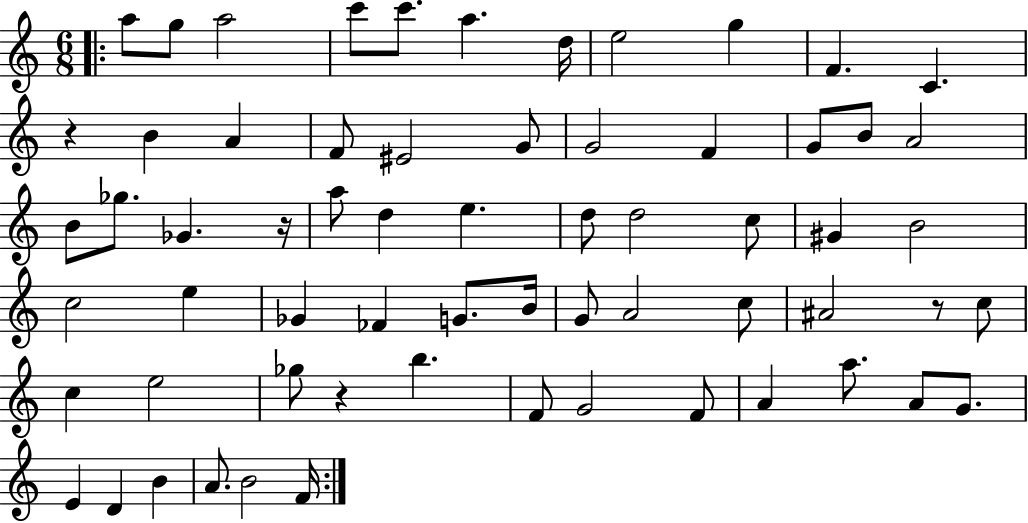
A5/e G5/e A5/h C6/e C6/e. A5/q. D5/s E5/h G5/q F4/q. C4/q. R/q B4/q A4/q F4/e E#4/h G4/e G4/h F4/q G4/e B4/e A4/h B4/e Gb5/e. Gb4/q. R/s A5/e D5/q E5/q. D5/e D5/h C5/e G#4/q B4/h C5/h E5/q Gb4/q Fb4/q G4/e. B4/s G4/e A4/h C5/e A#4/h R/e C5/e C5/q E5/h Gb5/e R/q B5/q. F4/e G4/h F4/e A4/q A5/e. A4/e G4/e. E4/q D4/q B4/q A4/e. B4/h F4/s